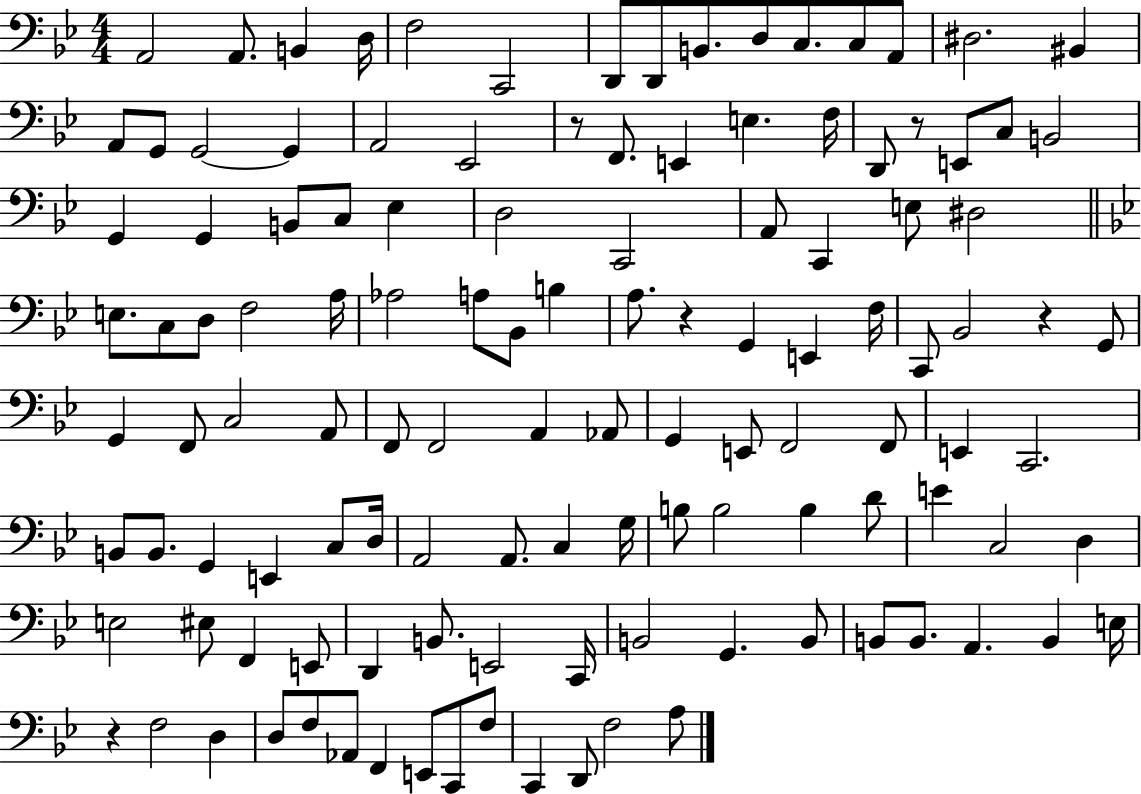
{
  \clef bass
  \numericTimeSignature
  \time 4/4
  \key bes \major
  a,2 a,8. b,4 d16 | f2 c,2 | d,8 d,8 b,8. d8 c8. c8 a,8 | dis2. bis,4 | \break a,8 g,8 g,2~ g,4 | a,2 ees,2 | r8 f,8. e,4 e4. f16 | d,8 r8 e,8 c8 b,2 | \break g,4 g,4 b,8 c8 ees4 | d2 c,2 | a,8 c,4 e8 dis2 | \bar "||" \break \key g \minor e8. c8 d8 f2 a16 | aes2 a8 bes,8 b4 | a8. r4 g,4 e,4 f16 | c,8 bes,2 r4 g,8 | \break g,4 f,8 c2 a,8 | f,8 f,2 a,4 aes,8 | g,4 e,8 f,2 f,8 | e,4 c,2. | \break b,8 b,8. g,4 e,4 c8 d16 | a,2 a,8. c4 g16 | b8 b2 b4 d'8 | e'4 c2 d4 | \break e2 eis8 f,4 e,8 | d,4 b,8. e,2 c,16 | b,2 g,4. b,8 | b,8 b,8. a,4. b,4 e16 | \break r4 f2 d4 | d8 f8 aes,8 f,4 e,8 c,8 f8 | c,4 d,8 f2 a8 | \bar "|."
}